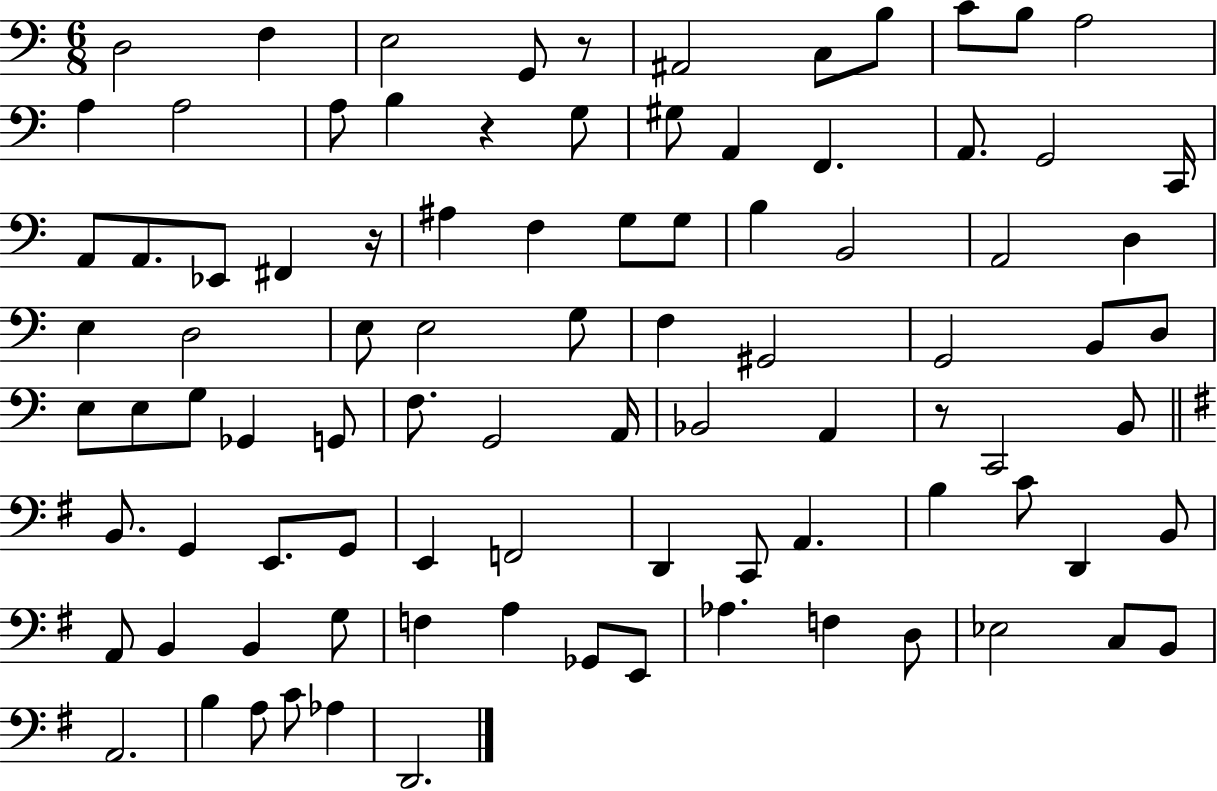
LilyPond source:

{
  \clef bass
  \numericTimeSignature
  \time 6/8
  \key c \major
  d2 f4 | e2 g,8 r8 | ais,2 c8 b8 | c'8 b8 a2 | \break a4 a2 | a8 b4 r4 g8 | gis8 a,4 f,4. | a,8. g,2 c,16 | \break a,8 a,8. ees,8 fis,4 r16 | ais4 f4 g8 g8 | b4 b,2 | a,2 d4 | \break e4 d2 | e8 e2 g8 | f4 gis,2 | g,2 b,8 d8 | \break e8 e8 g8 ges,4 g,8 | f8. g,2 a,16 | bes,2 a,4 | r8 c,2 b,8 | \break \bar "||" \break \key g \major b,8. g,4 e,8. g,8 | e,4 f,2 | d,4 c,8 a,4. | b4 c'8 d,4 b,8 | \break a,8 b,4 b,4 g8 | f4 a4 ges,8 e,8 | aes4. f4 d8 | ees2 c8 b,8 | \break a,2. | b4 a8 c'8 aes4 | d,2. | \bar "|."
}